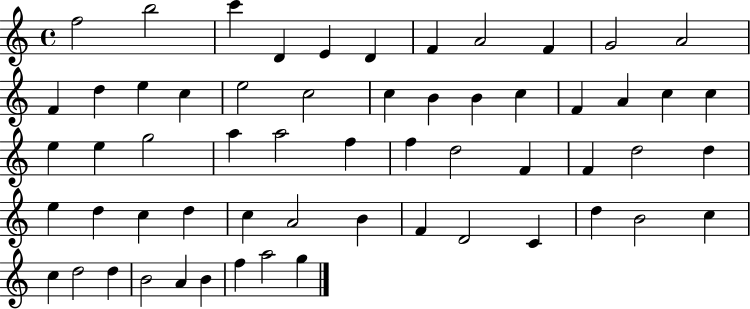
{
  \clef treble
  \time 4/4
  \defaultTimeSignature
  \key c \major
  f''2 b''2 | c'''4 d'4 e'4 d'4 | f'4 a'2 f'4 | g'2 a'2 | \break f'4 d''4 e''4 c''4 | e''2 c''2 | c''4 b'4 b'4 c''4 | f'4 a'4 c''4 c''4 | \break e''4 e''4 g''2 | a''4 a''2 f''4 | f''4 d''2 f'4 | f'4 d''2 d''4 | \break e''4 d''4 c''4 d''4 | c''4 a'2 b'4 | f'4 d'2 c'4 | d''4 b'2 c''4 | \break c''4 d''2 d''4 | b'2 a'4 b'4 | f''4 a''2 g''4 | \bar "|."
}